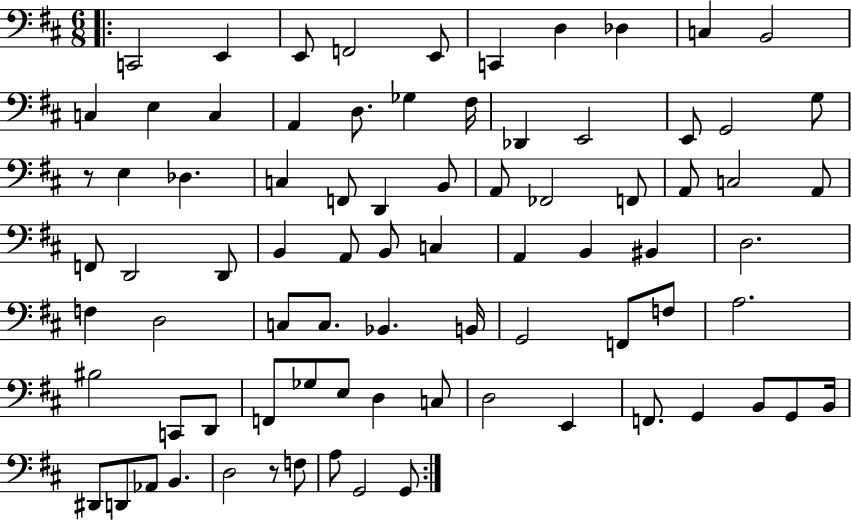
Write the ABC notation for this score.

X:1
T:
M:6/8
L:1/8
K:D clef=bass
|: =C,,4 E,,2 | E,, =F,,4 E,, | =C,,2 D,2 _D,2 | =C,2 B,,4 |
=C,2 E,2 =C,2 | A,,2 D,3/2 _G,2 F,/2 | _D,,2 E,,4 | E,, G,,4 G, |
z E,2 _D,3 | =C,2 =F,, D,,2 B,, | A,, _F,,4 =F,, | A,, =C,4 A,, |
=F,, D,,4 D,, | B,,2 A,, B,, =C,2 | A,,2 B,,2 ^B,,2 | D,6 |
=F,2 D,4 | =C, =C,3/2 _B,,3 =B,,/2 | G,,4 =F,, =F, | A,6 |
^B,4 =C,, D,, | =F,, _G, E, D,2 =C, | D,4 E,,2 | =F,,3/2 G,,2 B,, G,, B,,/2 |
^D,, =D,, _A,, B,,3 | D,4 z =F, | A, G,,4 G,, :|